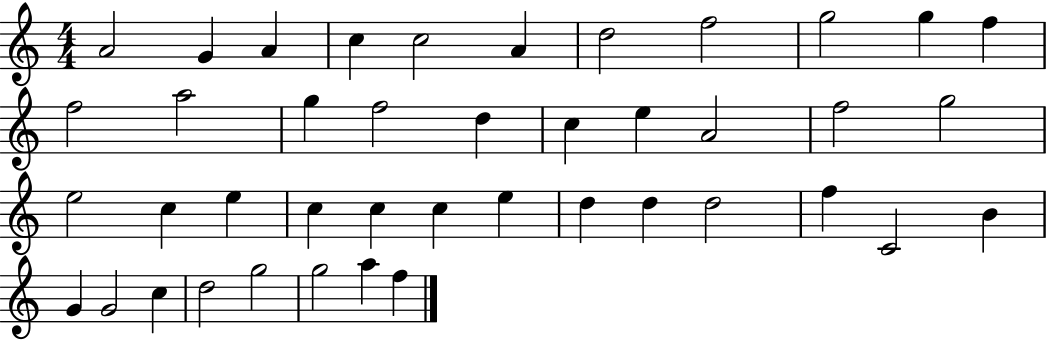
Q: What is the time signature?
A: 4/4